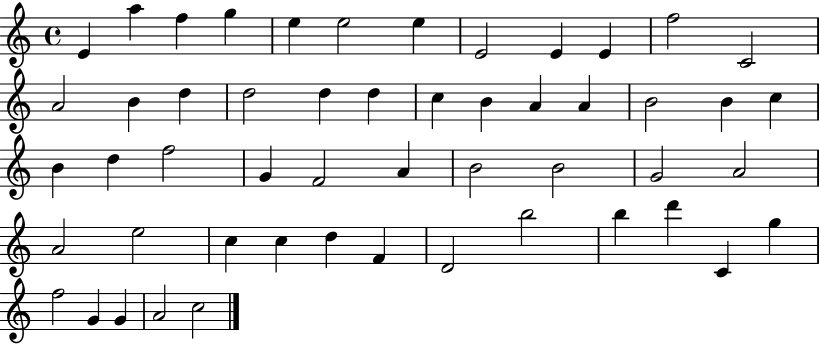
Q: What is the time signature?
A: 4/4